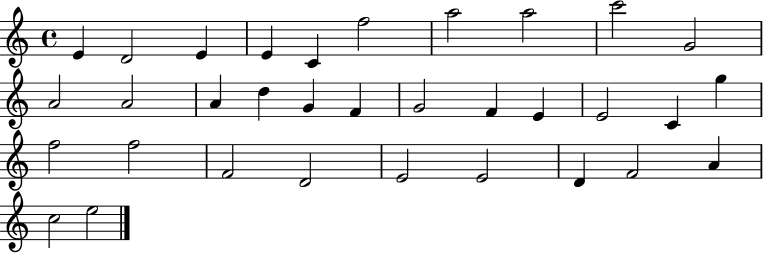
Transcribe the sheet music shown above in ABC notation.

X:1
T:
M:C
L:1/8
K:C
E2 D4 E2 | E2 C2 f4 | a4 a4 | c'4 G4 |
A4 A4 | A2 d2 G2 F2 | G4 F2 E2 | E4 C2 g2 |
f4 f4 | F4 D4 | E4 E4 | D2 F4 A2 |
c4 e4 |]